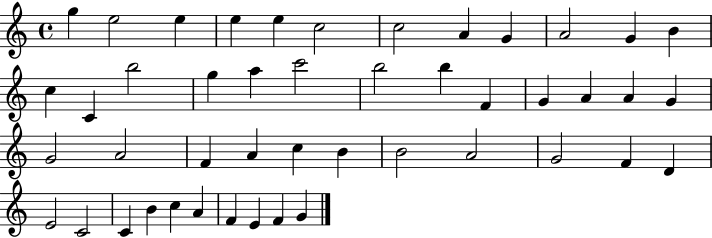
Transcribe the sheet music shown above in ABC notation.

X:1
T:
M:C
L:1/8
K:C
g2 e4 e2 | e2 e2 c4 | c4 A2 G2 | A4 G2 B2 |
c2 C2 b4 | g2 a2 c'4 | b4 b2 F2 | G2 A2 A2 G2 |
G4 A4 | F2 A2 c2 B2 | B4 A4 | G4 F2 D2 |
E4 C4 | C2 B2 c2 A2 | F2 E2 F2 G2 |]